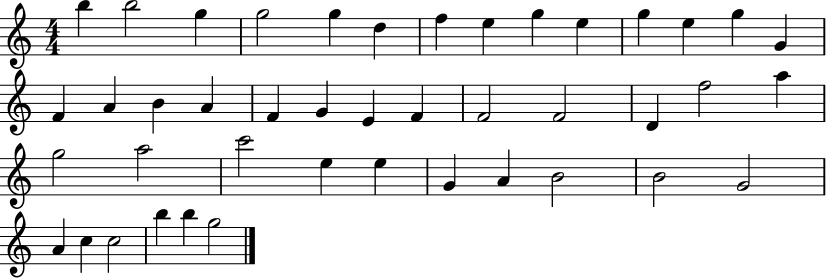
B5/q B5/h G5/q G5/h G5/q D5/q F5/q E5/q G5/q E5/q G5/q E5/q G5/q G4/q F4/q A4/q B4/q A4/q F4/q G4/q E4/q F4/q F4/h F4/h D4/q F5/h A5/q G5/h A5/h C6/h E5/q E5/q G4/q A4/q B4/h B4/h G4/h A4/q C5/q C5/h B5/q B5/q G5/h